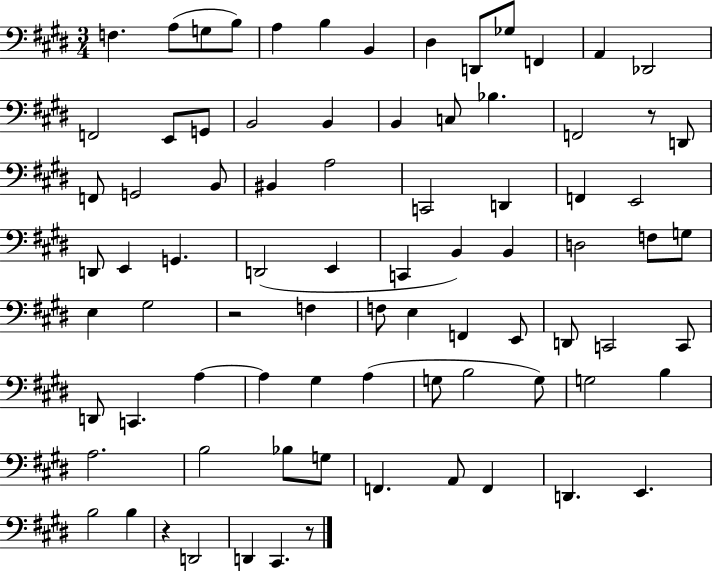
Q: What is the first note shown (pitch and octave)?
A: F3